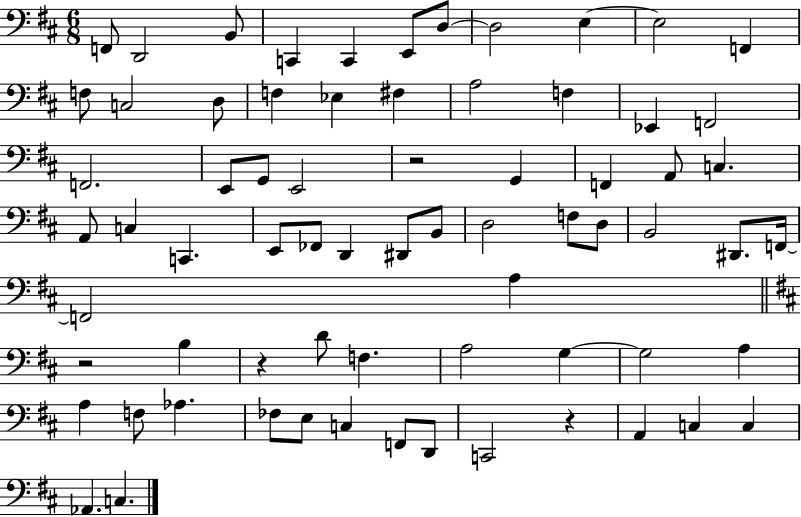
{
  \clef bass
  \numericTimeSignature
  \time 6/8
  \key d \major
  f,8 d,2 b,8 | c,4 c,4 e,8 d8~ | d2 e4~ | e2 f,4 | \break f8 c2 d8 | f4 ees4 fis4 | a2 f4 | ees,4 f,2 | \break f,2. | e,8 g,8 e,2 | r2 g,4 | f,4 a,8 c4. | \break a,8 c4 c,4. | e,8 fes,8 d,4 dis,8 b,8 | d2 f8 d8 | b,2 dis,8. f,16~ | \break f,2 a4 | \bar "||" \break \key d \major r2 b4 | r4 d'8 f4. | a2 g4~ | g2 a4 | \break a4 f8 aes4. | fes8 e8 c4 f,8 d,8 | c,2 r4 | a,4 c4 c4 | \break aes,4. c4. | \bar "|."
}